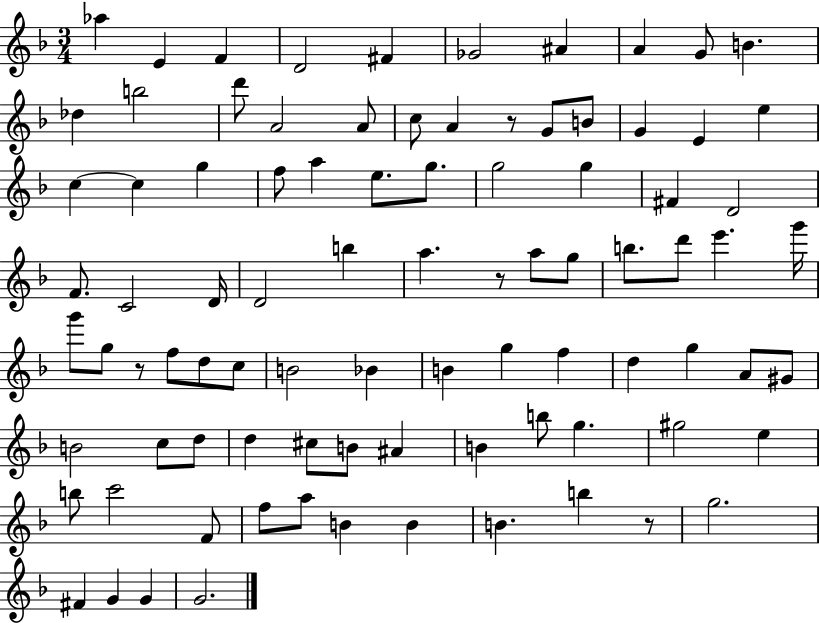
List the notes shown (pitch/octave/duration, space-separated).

Ab5/q E4/q F4/q D4/h F#4/q Gb4/h A#4/q A4/q G4/e B4/q. Db5/q B5/h D6/e A4/h A4/e C5/e A4/q R/e G4/e B4/e G4/q E4/q E5/q C5/q C5/q G5/q F5/e A5/q E5/e. G5/e. G5/h G5/q F#4/q D4/h F4/e. C4/h D4/s D4/h B5/q A5/q. R/e A5/e G5/e B5/e. D6/e E6/q. G6/s G6/e G5/e R/e F5/e D5/e C5/e B4/h Bb4/q B4/q G5/q F5/q D5/q G5/q A4/e G#4/e B4/h C5/e D5/e D5/q C#5/e B4/e A#4/q B4/q B5/e G5/q. G#5/h E5/q B5/e C6/h F4/e F5/e A5/e B4/q B4/q B4/q. B5/q R/e G5/h. F#4/q G4/q G4/q G4/h.